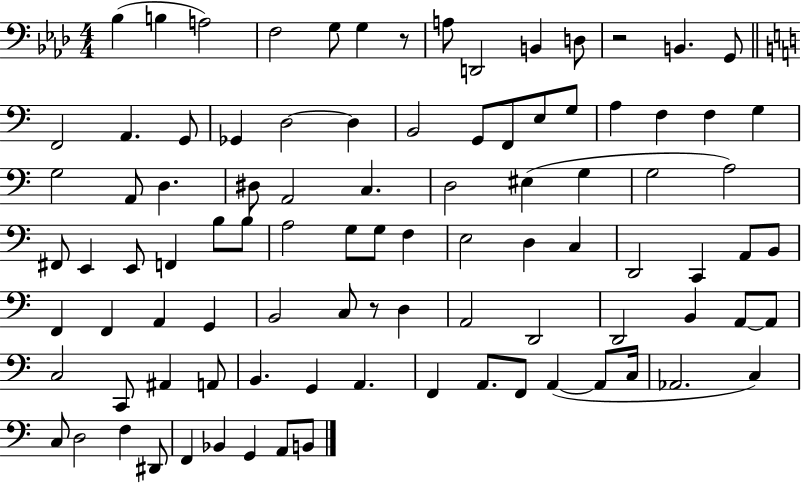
X:1
T:
M:4/4
L:1/8
K:Ab clef=bass
(B,2 =B,2 =A,4) | F,4 G, G,2 z | =A, =D,,4 =B,,2 =D, | z4 =B,,3 G,, ||
K:C clef=bass
F,,4 A,,3 G,, | _G,,2 D,4- D,2 | B,,4 G,, F,, E, G, | A,2 F,2 F,2 G,2 |
G,4 A,, D,3 | ^D, A,,4 C,3 | D,4 (^E,2 G,2 | G,4 A,4) |
^F,, E,,2 E,, =F,,2 B, B, | A,4 G, G, F,2 | E,4 D,2 C,2 | D,,4 C,,2 A,, B,, |
F,,2 F,,2 A,,2 G,,2 | B,,4 C, z D,2 | A,,4 D,,4 | D,,4 B,,2 A,,- A,, |
C,4 C,, ^A,,2 =A,, | B,,3 G,,2 A,,3 | F,,2 A,,3/2 F,, (A,,2- A,, C,/2 | _A,,6 C,2) |
C, D,4 F,2 ^D,, | F,,2 _B,,2 G,,2 A,, =B,, |]